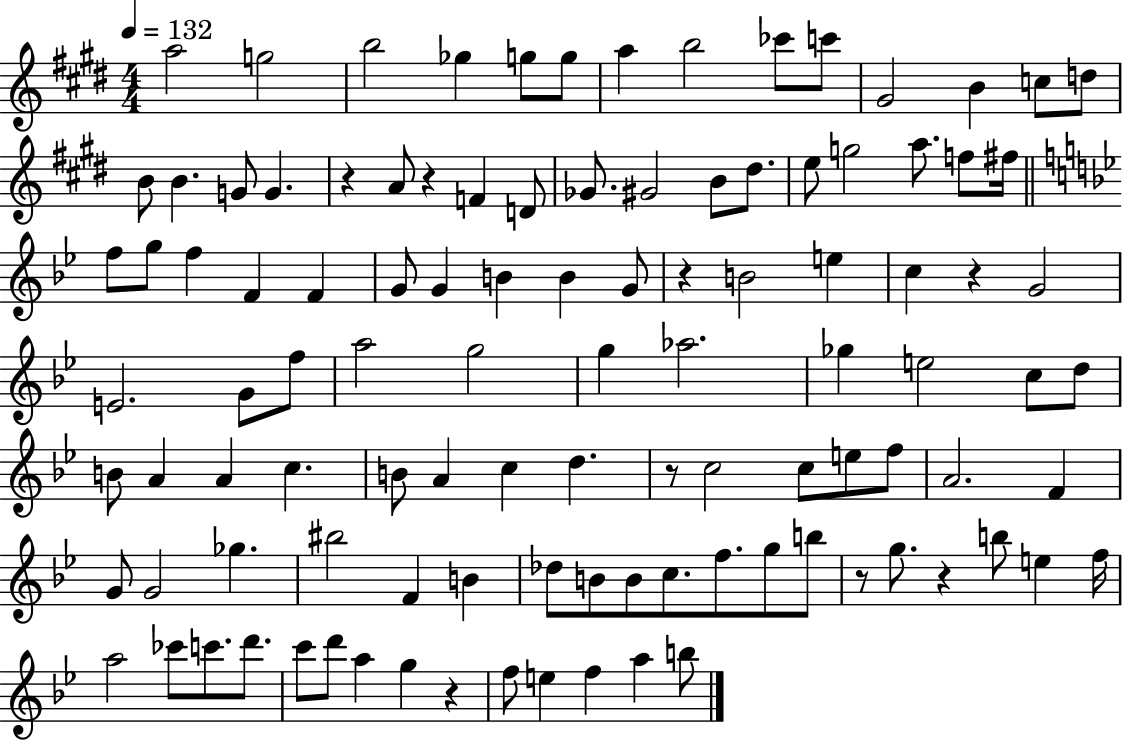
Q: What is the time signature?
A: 4/4